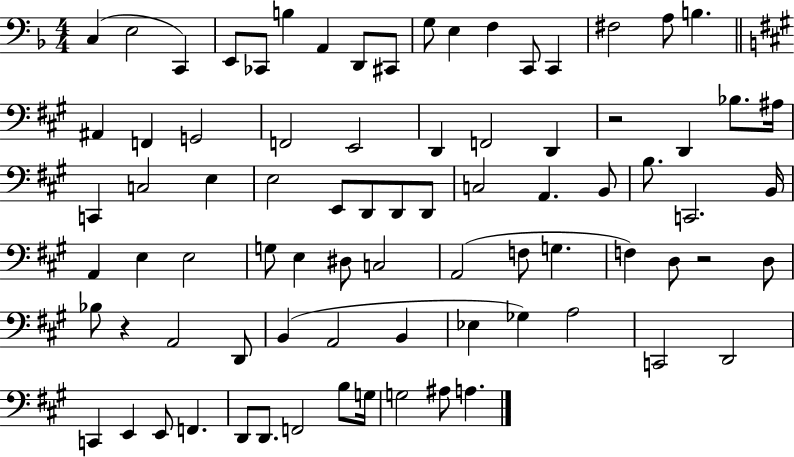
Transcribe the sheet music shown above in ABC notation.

X:1
T:
M:4/4
L:1/8
K:F clef=bass
(C,2 E,4 C,,2) | E,, _C,, =B,2 A,,2 D,, ^C,, | G, E,2 F,2 C,, C,,2 | ^F,4 A, =B,3 ||
K:A clef=bass
^A,,2 =F,,2 =G,,4 | =F,,4 E,,4 | D,,2 =F,,4 D,,2 | z4 D,,2 _B,3/2 ^A,/2 |
=C,,2 =C,4 E,2 | E,4 E,, D,, D,, D,, | =C,4 A,,3 B,, | B,3/2 =C,,6 B,,/2 |
A,,2 E,2 E,4 | =G, E,2 ^D, =C,4 | (A,,4 =F, =G,3 | =F,2) D, z4 D, |
_B, z2 A,,4 D,, | (B,,2 A,,4 B,,2 | _E,2 _G,2) A,4 | =C,,4 D,,4 |
=C,,2 E,,2 E,, =F,,3 | D,, D,,3/2 =F,,4 B, =G,/2 | =G,4 ^A, =A,3 |]